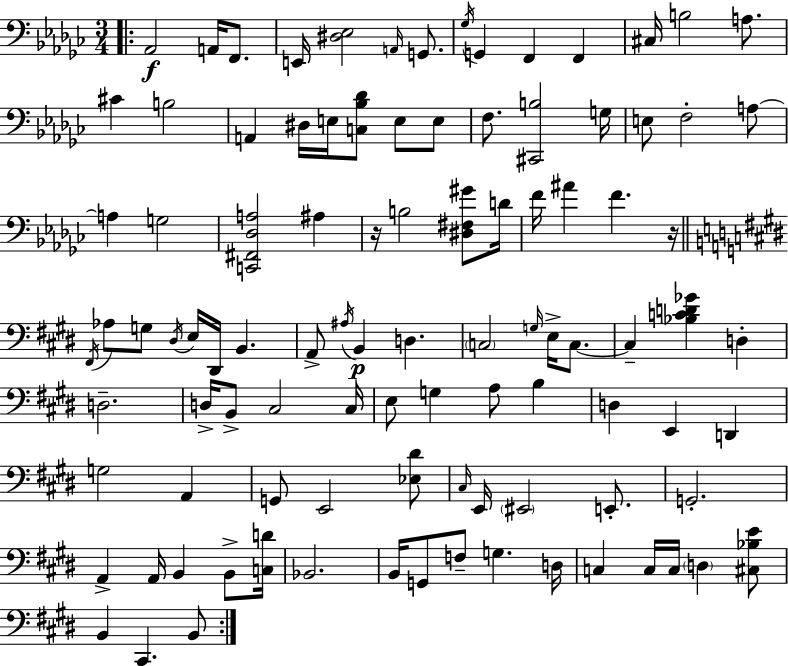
X:1
T:
M:3/4
L:1/8
K:Ebm clef=bass
|: !f!A,,4 =A,,/2 F,,3/2 | =E,,/2 [^D,_E,]4 {=A,,/2} =G,,3/2 | {/G,/2} =G,,2 F,,2 F,,2 | ^C,/2 =B,4 =A,3/2 |
^C2 =B,4 | =A,,2 ^D,/2 =E,/2 [=C,B,_D] =E, =E, | F,3/2 [^C,,=B,]4 =G,/2 | =E, .F,4 =A,- |
=A,2 =G,4 | [=C,,^F,,D,=A,]4 ^A,2 | z/2 =B,4 [^D,^F,^G] =D/2 | F/2 ^A2 F3 z/2 ||
K:E clef=bass
{/F,,/2} _A, =G, {/D,/2} E,/2 D,,/2 B,,3 | !accent!A,, {/^A,/2} !p!B,,2 =D,3 | =C,4 {=G,/2} !accent!E,/2 =C,3/2- | !tenuto!=C,2 [_B,=C=D_G]2 .=D,2 |
!tenuto!=D,6 | !accent!=D,/2 !accent!B,, C,4 C,/2 | E, =G,2 A, B,2 | =D,2 E,,2 =D,,2 |
=G,4 A,,2 | =G,, E,,4 [_E,D] | {C,/2} E,,/2 ^E,,4 .=E,,3/2 | .=G,,6 |
!accent!A,,2 A,,/2 B,,2 !accent!B,, [=C,=D]/2 | _B,,6 | B,,/2 =G,, !tenuto!=F, =G,3 =D,/2 | =C,2 =C,/2 =C,/2 =D,2 [^C,_B,E] |
B,,2 C,,3 B,, :|